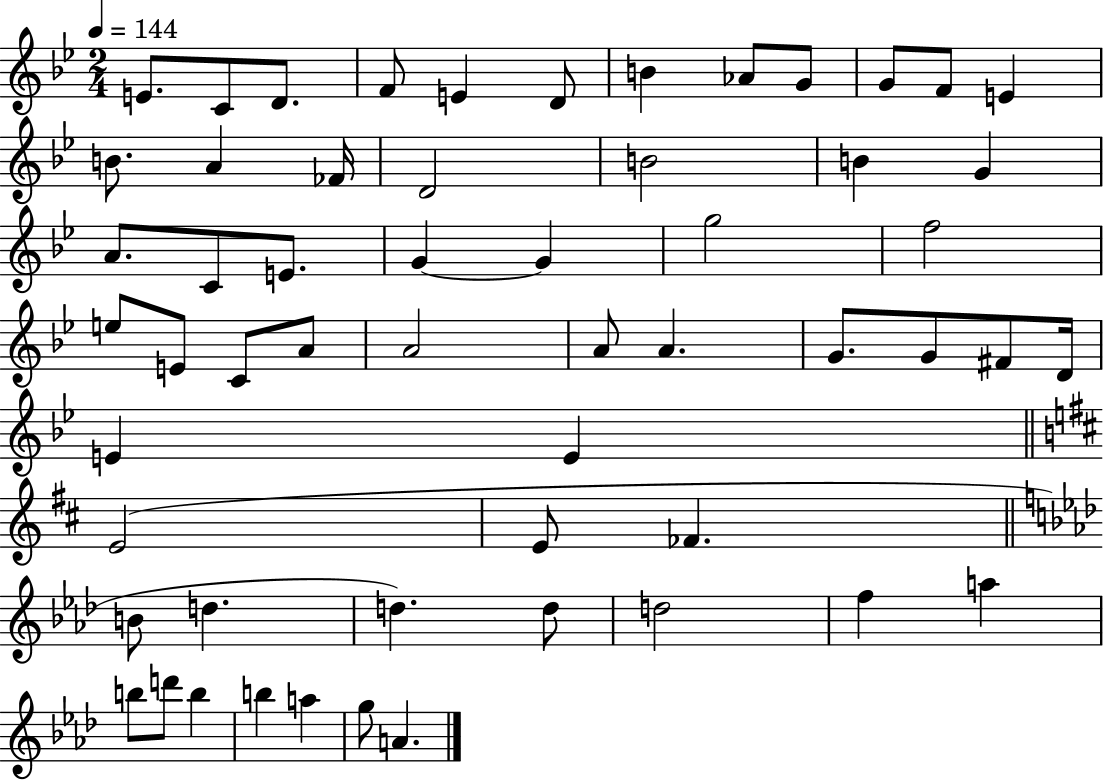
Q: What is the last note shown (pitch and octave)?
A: A4